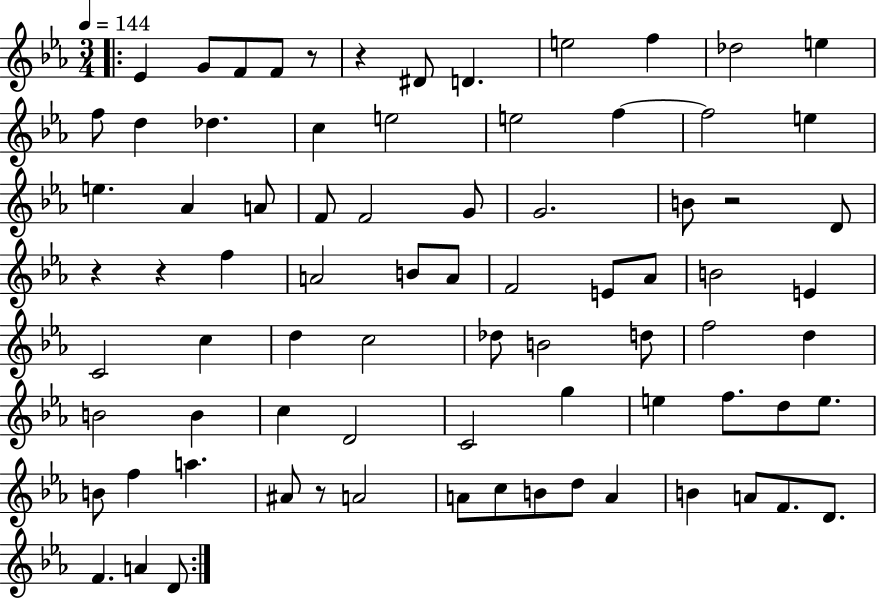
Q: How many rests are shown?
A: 6